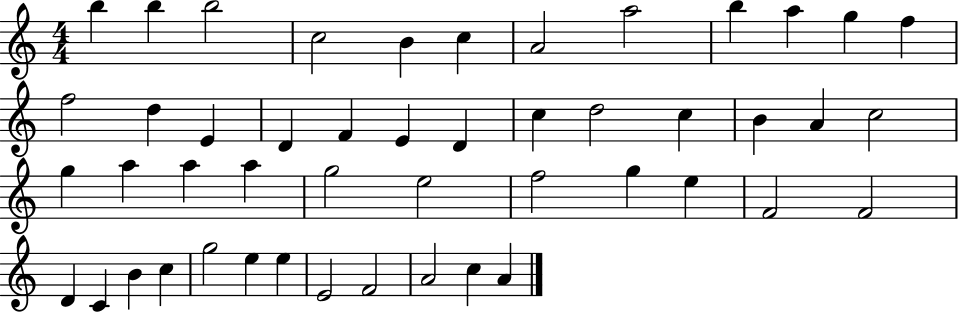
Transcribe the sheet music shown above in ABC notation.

X:1
T:
M:4/4
L:1/8
K:C
b2 b2 b4 | c4 B2 c2 | A4 a4 | b2 a2 g2 f2 |
f4 d2 E2 | D2 F2 E2 D2 | c2 d4 c2 | B2 A2 c4 |
g2 a2 a2 a2 | g4 e4 | f4 g2 e2 | F4 F4 |
D2 C2 B2 c2 | g4 e2 e2 | E4 F4 | A4 c2 A2 |]